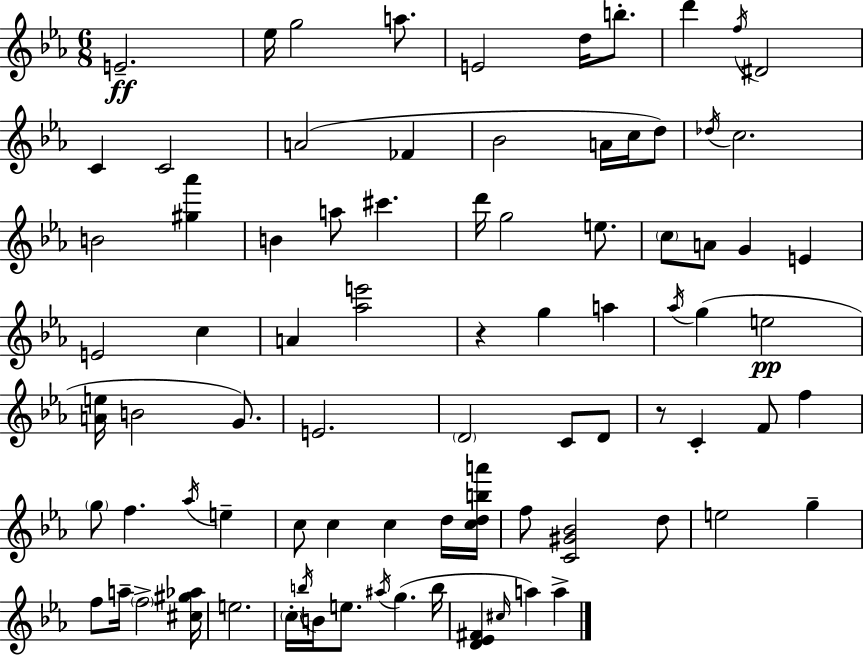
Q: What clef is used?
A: treble